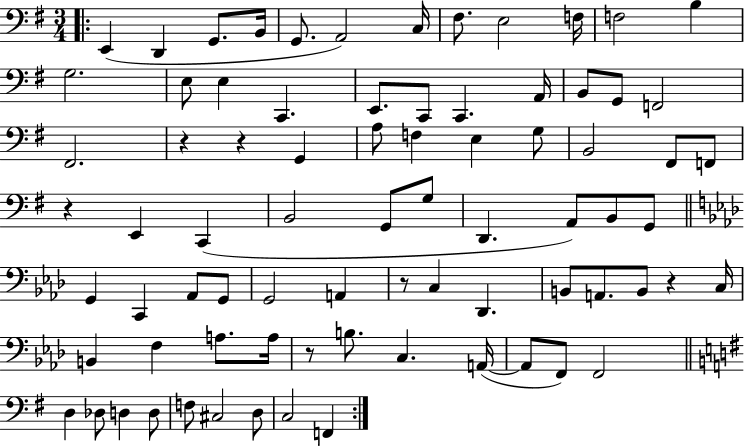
X:1
T:
M:3/4
L:1/8
K:G clef=bass
|: (E,,2 D,,2 G,,3/2 B,,/2 | G,,3/2 A,,4) C,/2 | F,3/2 E,4 =F,/2 | =F,4 B,2 |
G,6 | E, E,2 C,,3 | E,,3/2 C,, C,,3 A,,/2 | B,, G,, =F,,4 |
F,,6 | z2 z2 G,,2 | A, =F,2 E,2 G, | B,,4 F,, =F,, |
z2 E,,2 (C,,2 | B,,4 G,, G, | D,,3 A,,) B,, G,, ||
K:Ab clef=bass
G,,2 C,,2 A,, G,, | G,,4 =A,,2 | z C,2 D,,3 | =B,, =A,,3/2 =B,, z2 C,/2 |
=B,,2 F,2 =A,3/2 =A,/2 | z =B,3/2 C,3 (=A,,/2- | =A,, F,,) F,,4 ||
K:Em clef=bass
D,2 _D, =D,2 =D, | =F, ^C,4 D, | C,4 =F,,2 :|